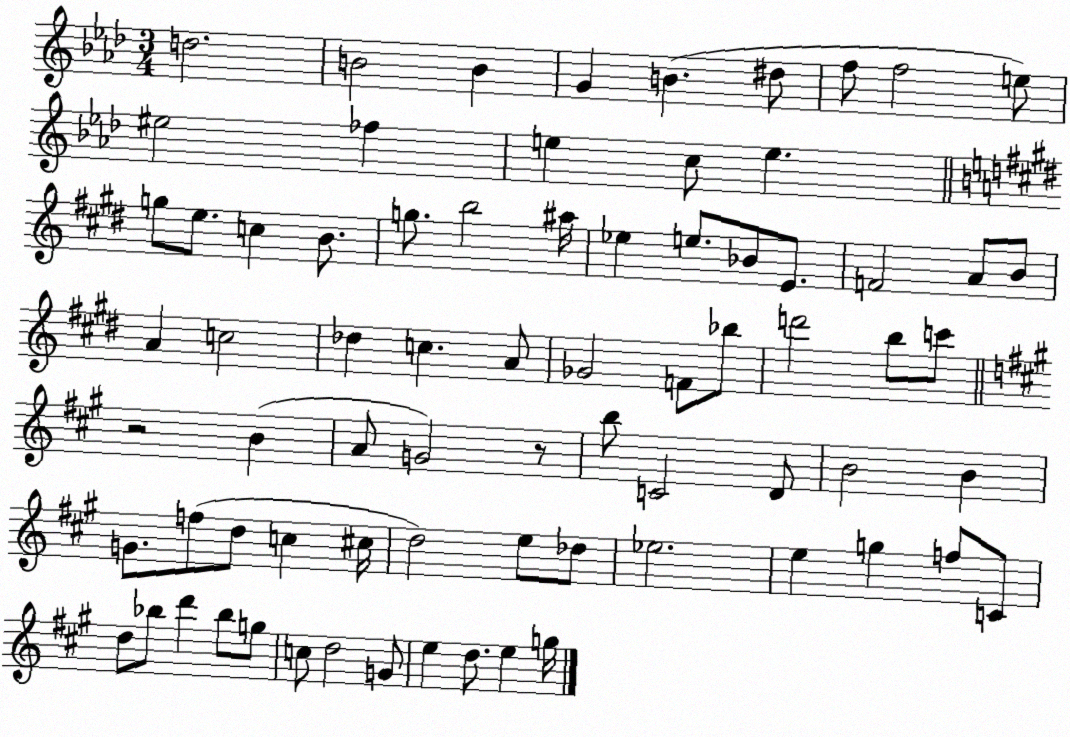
X:1
T:
M:3/4
L:1/8
K:Ab
=d6 | =B4 =B2 | G2 (=B3 ^d | f f4 =e) |
^e4 _f2 | =e2 c =e3 ||
K:E
=g e3/2 =c2 B3/2 | =g3/2 b4 ^a/2 | _e2 =e3/2 _B =E3/2 | =F4 A B |
A2 =c4 | _d2 =c3 A | _G4 =F _b | =d'4 b =c' ||
K:A
z4 (B2 | A =G4) z | b =C4 D | B4 B2 |
=G3/2 (=f d =c2 ^c/2 | d4) e _d | _e6 | e2 =g2 =f =C |
d _b d'2 _b =g | =c d4 =G | e2 d3/2 e2 =g/2 |]